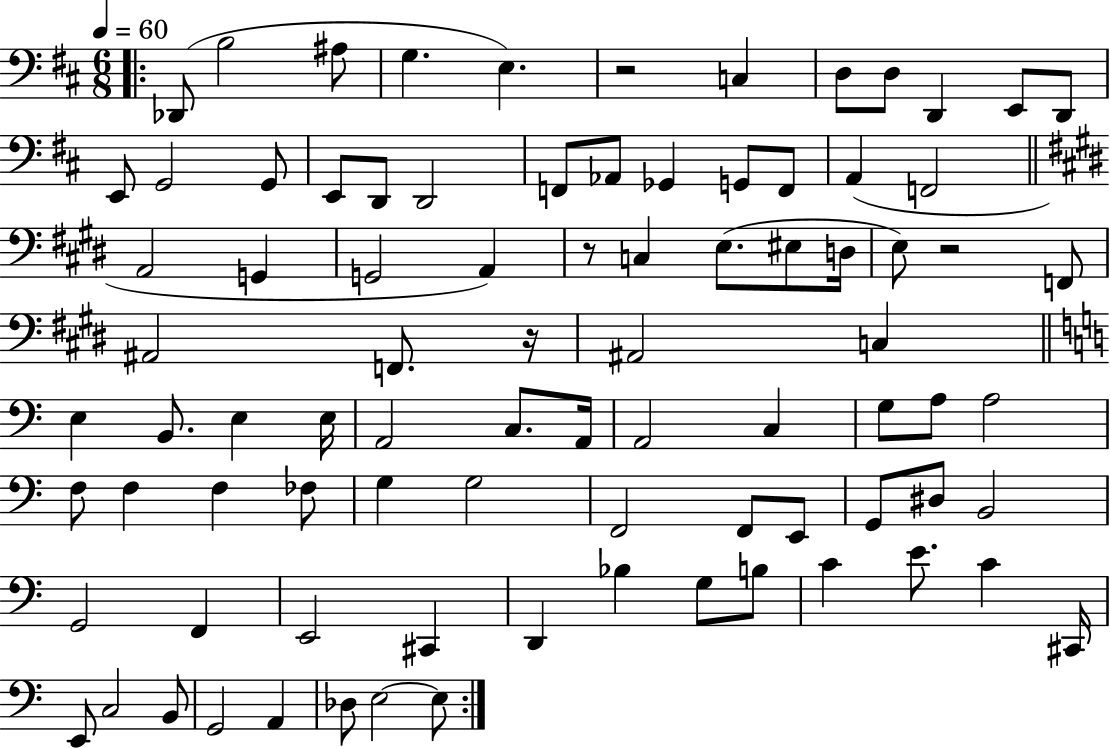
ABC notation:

X:1
T:
M:6/8
L:1/8
Q:1/4=60
K:D clef=bass
|: (_D,, B,4 ^A, | G,3 E,3) | z4 =C,2 | D, D, D,,2 E,, D,, |
E,, G,,4 G,, | E,, D,, D,,4 | =F,, _A,, _G,,2 =G,, =F,, | (A,,2 =F,,4 ||
K:E clef=bass
A,,4 =G,,2 | =G,,4 A,,2) | z =C,2 (E,3/2 ^E, =D,/2 | E,) z4 =F,, |
^A,,4 =F,,3/2 z/2 | ^A,,4 =C,2 ||
K:C clef=bass
E,2 B,,3/2 E,2 E,/2 | A,,4 C,3/2 A,,/2 | A,,4 C,2 | G, A, A,4 |
F, F,2 F,2 _F, | G,2 G,4 | F,,4 F,, E,, | G,, ^D, B,,4 |
G,,4 F,,2 | E,,4 ^C,,2 | D,,2 _B,2 G, =B, | C2 E3/2 C2 ^C,,/2 |
E,, C,4 B,, | G,,4 A,,2 | _D, E,4- E, :|